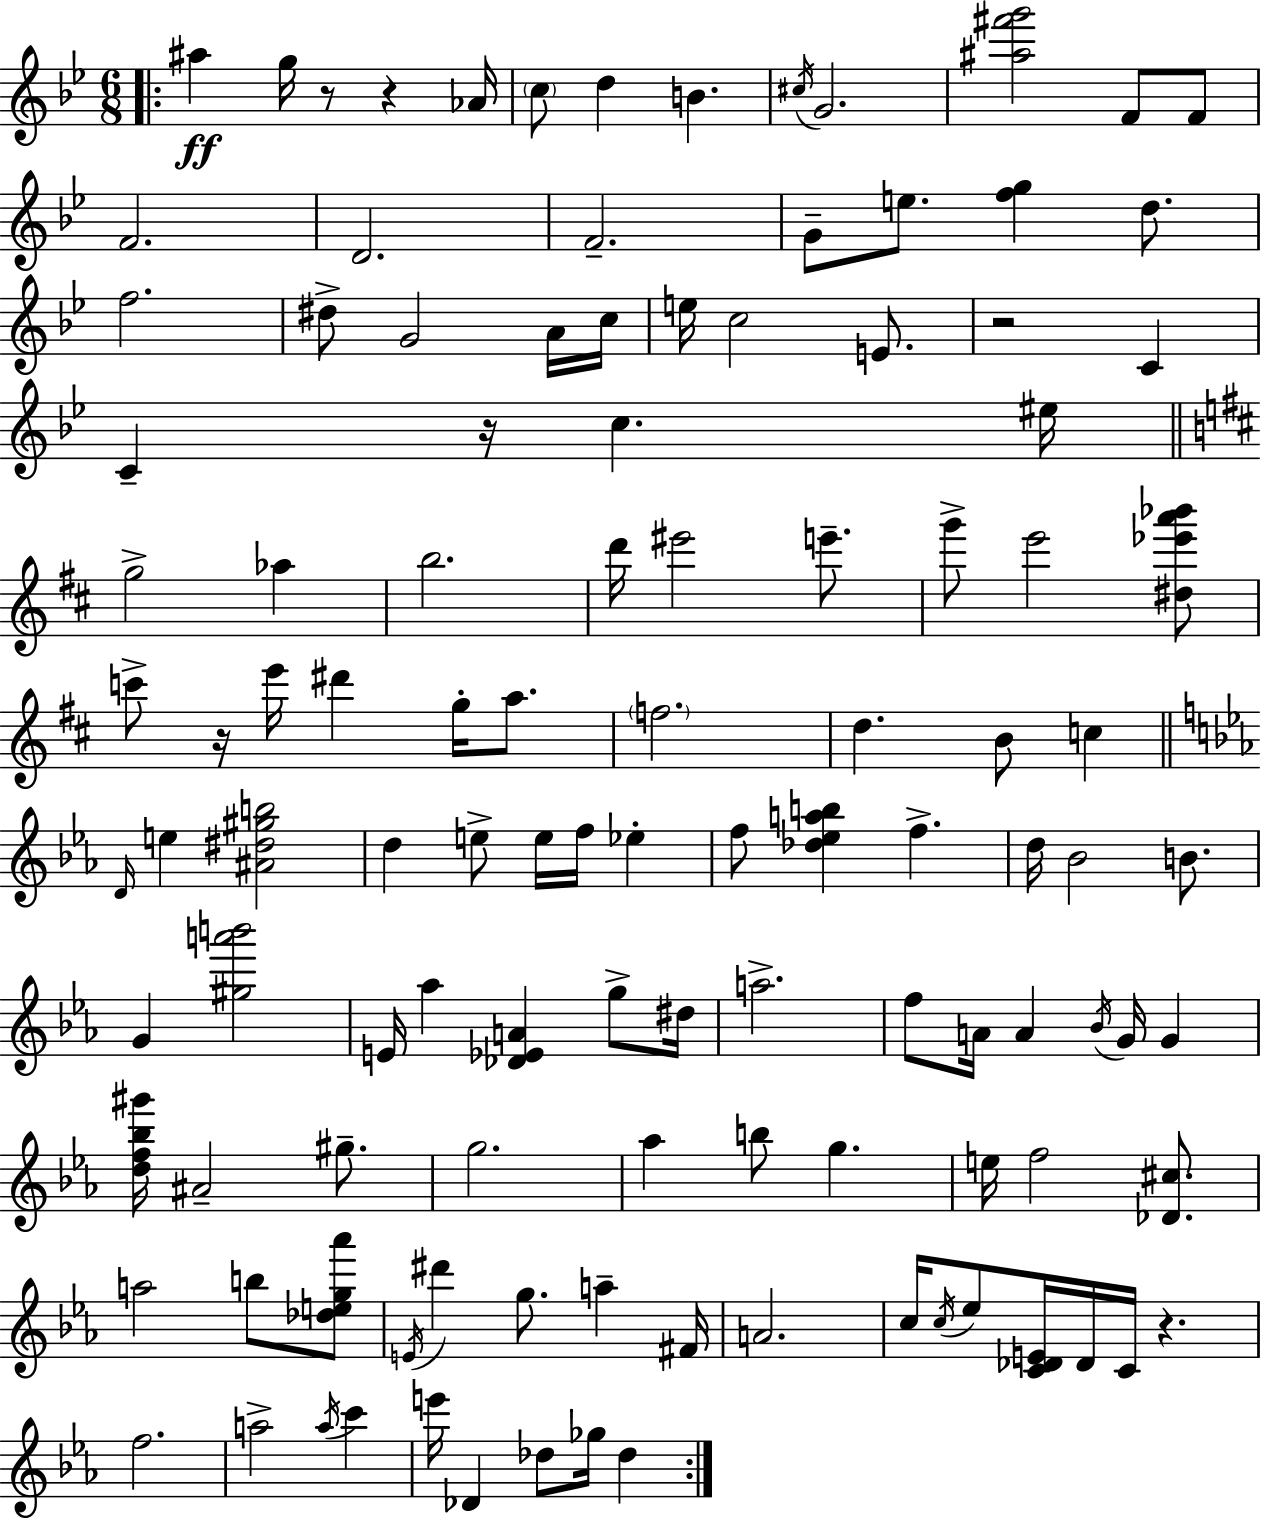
A#5/q G5/s R/e R/q Ab4/s C5/e D5/q B4/q. {C#5/s} G4/h. [A#5,F#6,G6]/h F4/e F4/e F4/h. D4/h. F4/h. G4/e E5/e. [F5,G5]/q D5/e. F5/h. D#5/e G4/h A4/s C5/s E5/s C5/h E4/e. R/h C4/q C4/q R/s C5/q. E#5/s G5/h Ab5/q B5/h. D6/s E#6/h E6/e. G6/e E6/h [D#5,Eb6,A6,Bb6]/e C6/e R/s E6/s D#6/q G5/s A5/e. F5/h. D5/q. B4/e C5/q {D4/s} E5/q [A#4,D#5,G#5,B5]/h D5/q E5/e E5/s F5/s Eb5/q F5/e [Db5,Eb5,A5,B5]/q F5/q. D5/s Bb4/h B4/e. G4/q [G#5,A6,B6]/h E4/s Ab5/q [Db4,Eb4,A4]/q G5/e D#5/s A5/h. F5/e A4/s A4/q {Bb4/s} G4/s G4/q [D5,F5,Bb5,G#6]/s A#4/h G#5/e. G5/h. Ab5/q B5/e G5/q. E5/s F5/h [Db4,C#5]/e. A5/h B5/e [Db5,E5,G5,Ab6]/e {E4/s} D#6/q G5/e. A5/q F#4/s A4/h. C5/s {C5/s} Eb5/e [C4,Db4,E4]/s Db4/s C4/s R/q. F5/h. A5/h {A5/s} C6/q E6/s Db4/q Db5/e Gb5/s Db5/q